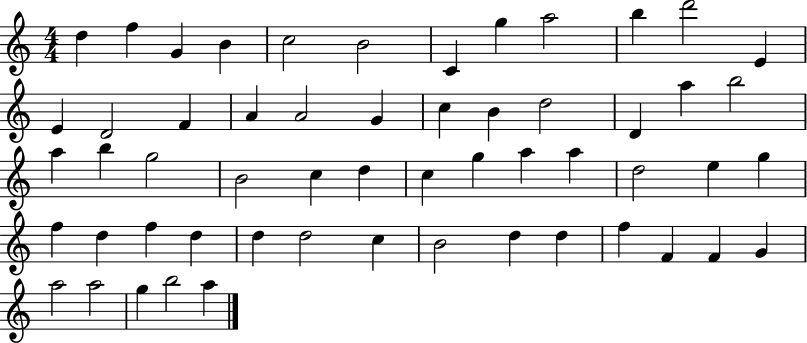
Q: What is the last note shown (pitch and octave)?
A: A5